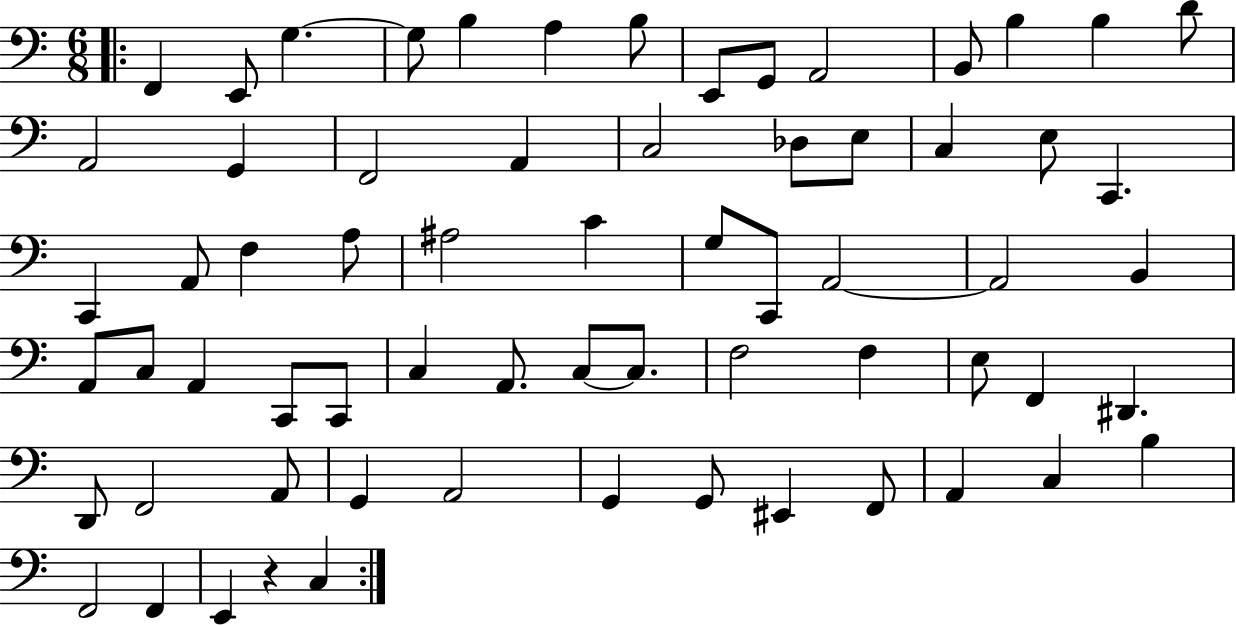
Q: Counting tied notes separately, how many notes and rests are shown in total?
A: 66